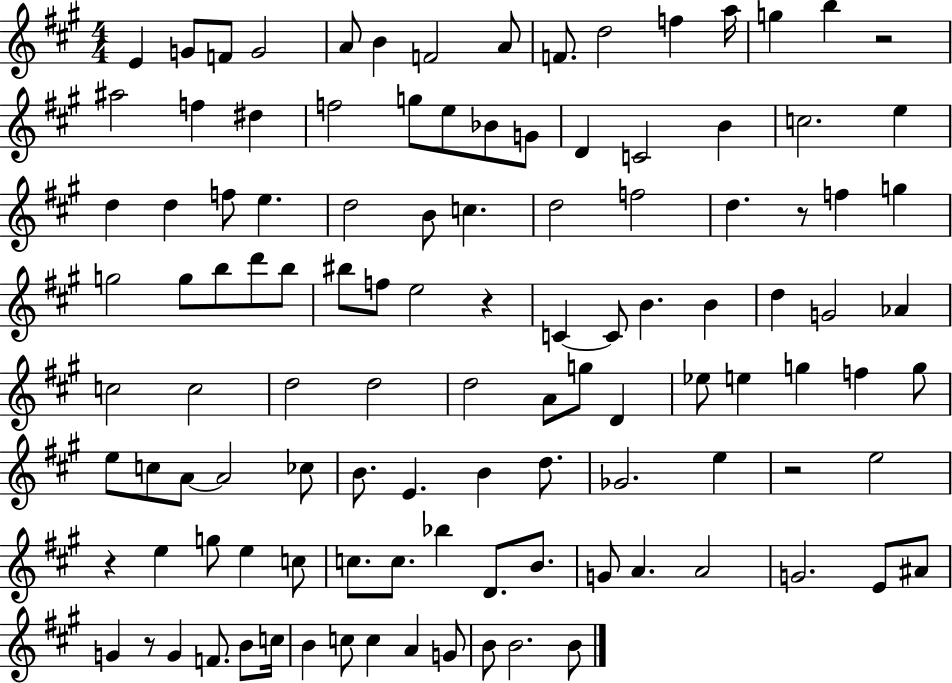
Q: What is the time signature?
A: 4/4